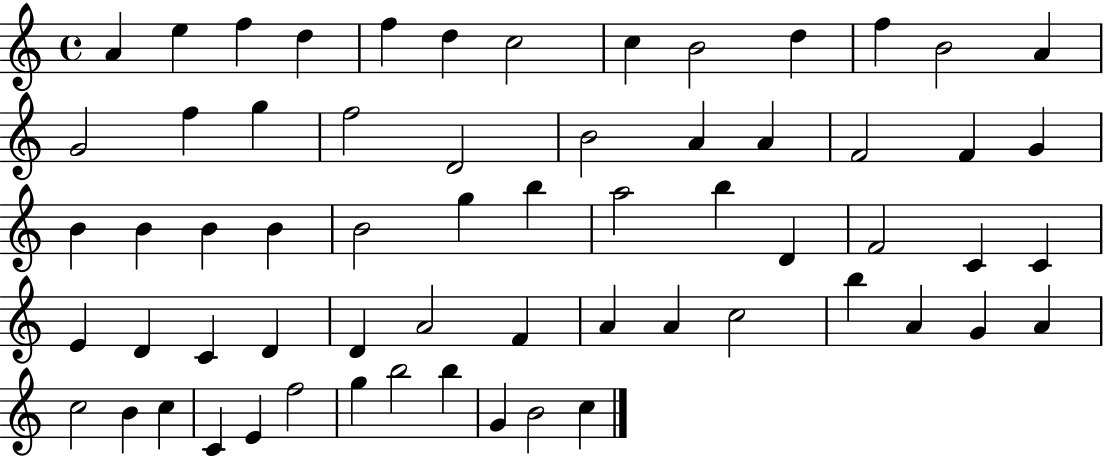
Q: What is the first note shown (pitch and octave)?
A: A4